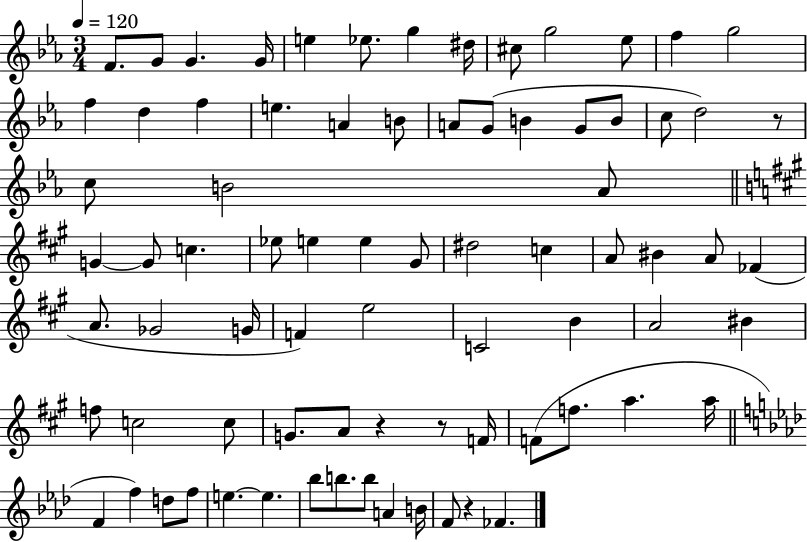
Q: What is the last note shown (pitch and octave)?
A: Fb4